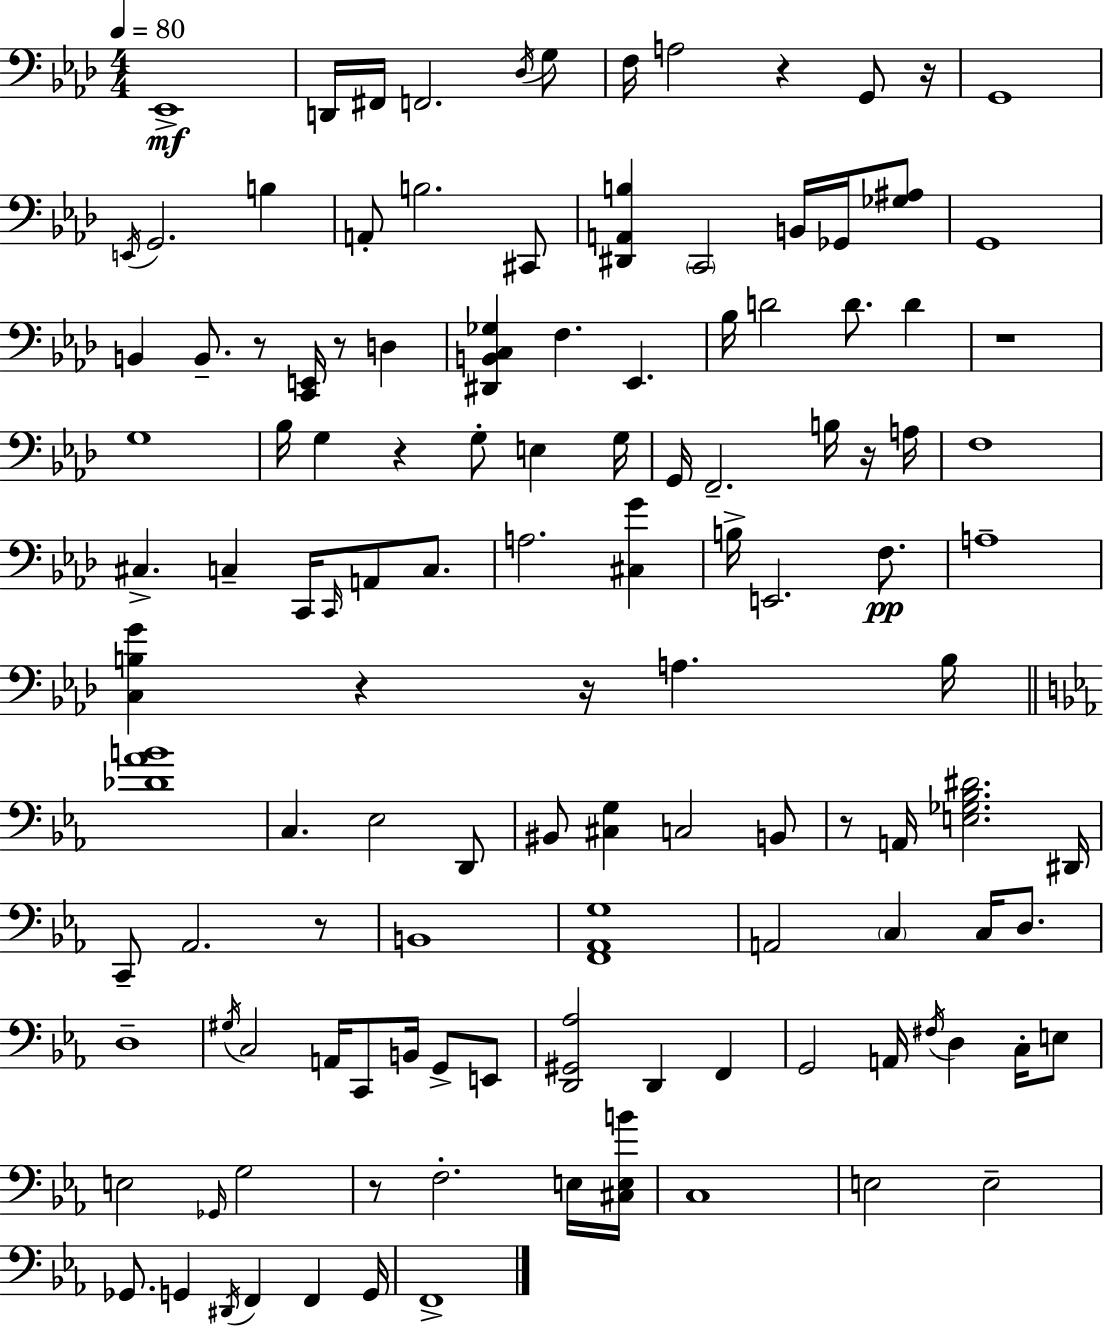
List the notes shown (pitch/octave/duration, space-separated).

Eb2/w D2/s F#2/s F2/h. {Db3/s} G3/e F3/s A3/h R/q G2/e R/s G2/w {E2/s} G2/h. B3/q A2/e B3/h. C#2/e [D#2,A2,B3]/q C2/h B2/s Gb2/s [Gb3,A#3]/e G2/w B2/q B2/e. R/e [C2,E2]/s R/e D3/q [D#2,B2,C3,Gb3]/q F3/q. Eb2/q. Bb3/s D4/h D4/e. D4/q R/w G3/w Bb3/s G3/q R/q G3/e E3/q G3/s G2/s F2/h. B3/s R/s A3/s F3/w C#3/q. C3/q C2/s {C2/s} A2/e C3/e. A3/h. [C#3,G4]/q B3/s E2/h. F3/e. A3/w [C3,B3,G4]/q R/q R/s A3/q. B3/s [Db4,Ab4,B4]/w C3/q. Eb3/h D2/e B#2/e [C#3,G3]/q C3/h B2/e R/e A2/s [E3,Gb3,Bb3,D#4]/h. D#2/s C2/e Ab2/h. R/e B2/w [F2,Ab2,G3]/w A2/h C3/q C3/s D3/e. D3/w {G#3/s} C3/h A2/s C2/e B2/s G2/e E2/e [D2,G#2,Ab3]/h D2/q F2/q G2/h A2/s {F#3/s} D3/q C3/s E3/e E3/h {Gb2/s} G3/h R/e F3/h. E3/s [C#3,E3,B4]/s C3/w E3/h E3/h Gb2/e. G2/q {D#2/s} F2/q F2/q G2/s F2/w